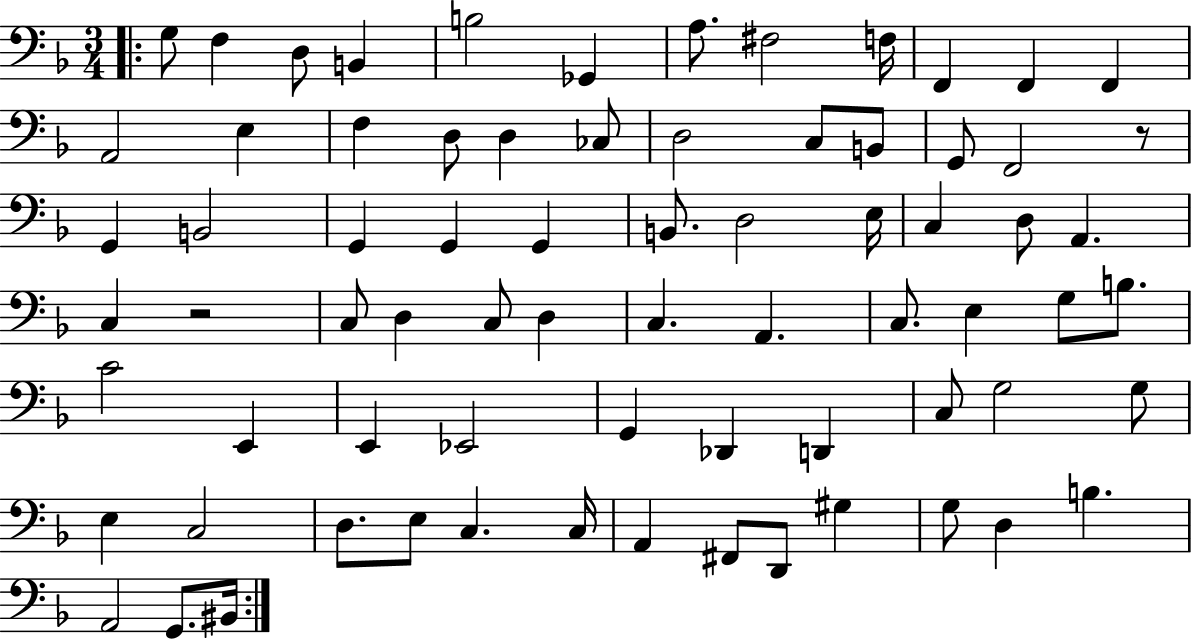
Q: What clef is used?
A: bass